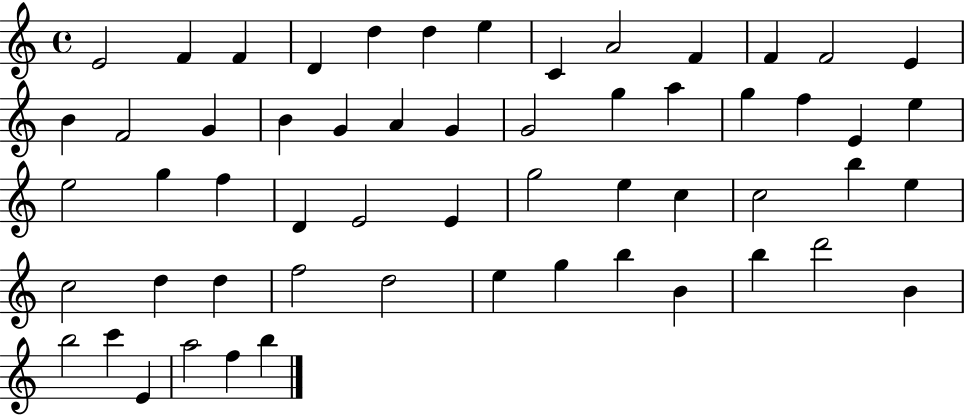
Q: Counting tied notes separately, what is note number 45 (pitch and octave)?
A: E5